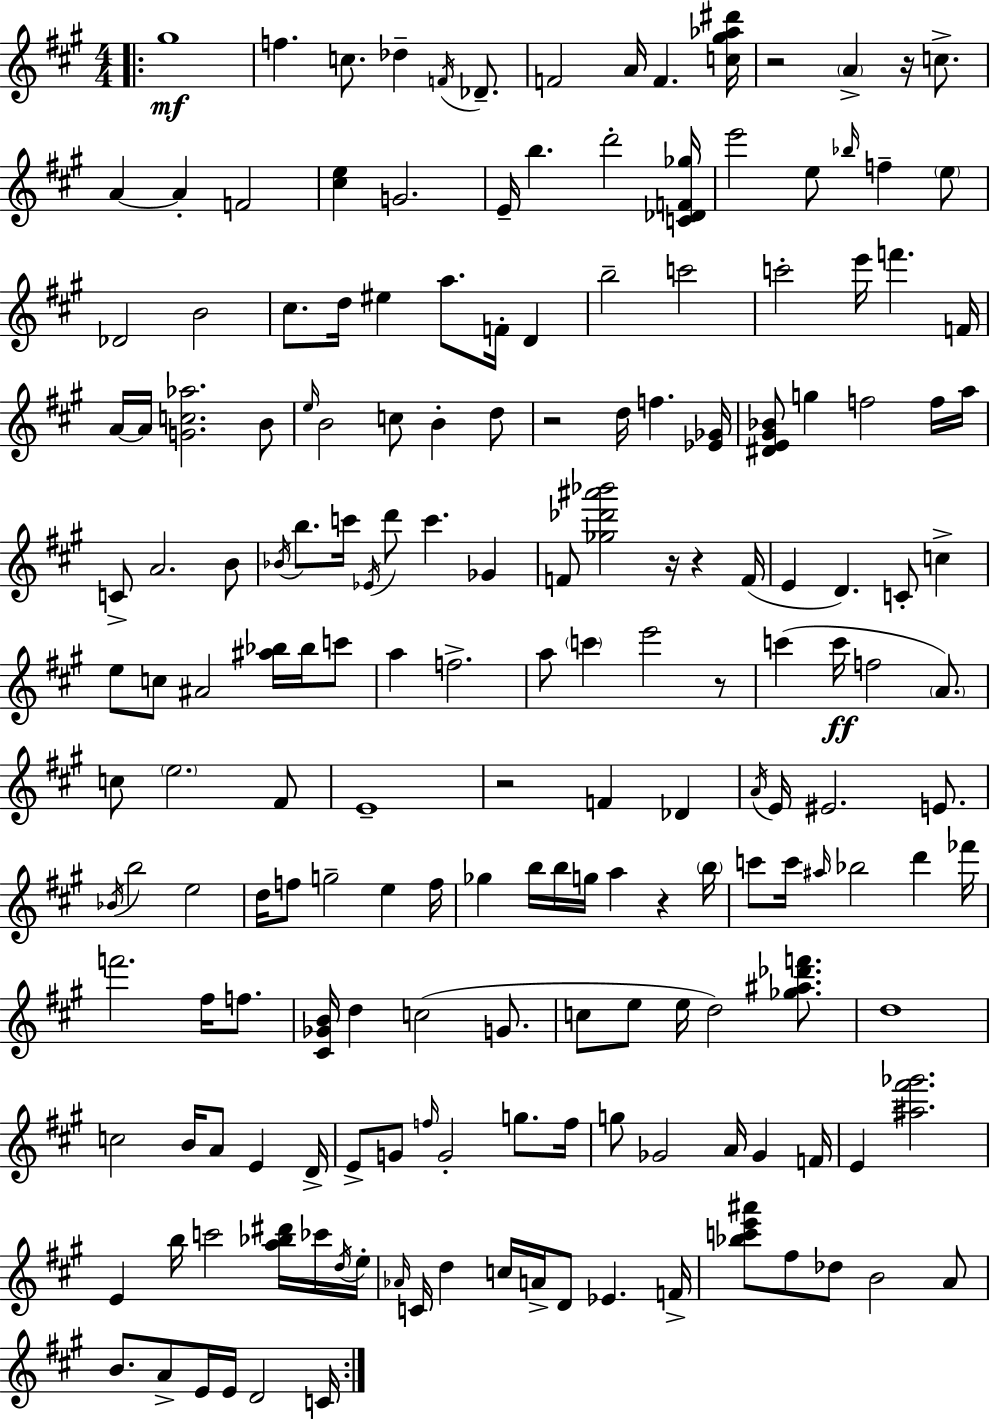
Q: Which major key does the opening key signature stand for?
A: A major